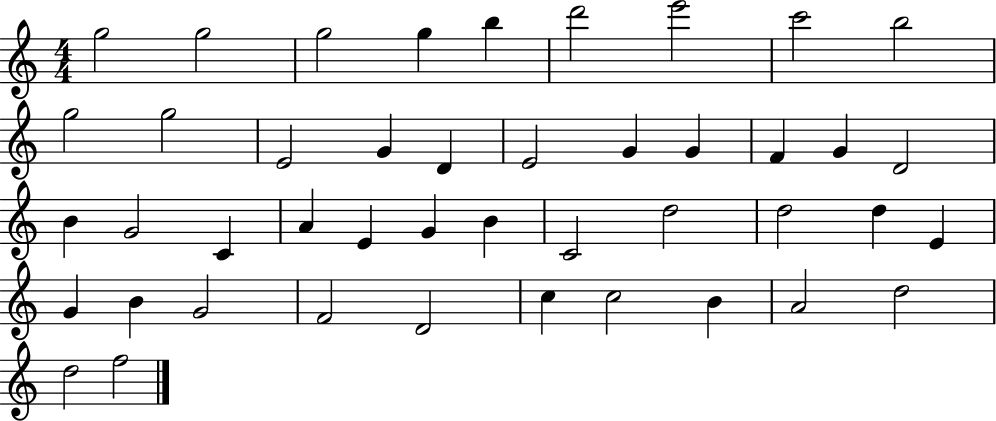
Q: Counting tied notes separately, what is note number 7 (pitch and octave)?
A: E6